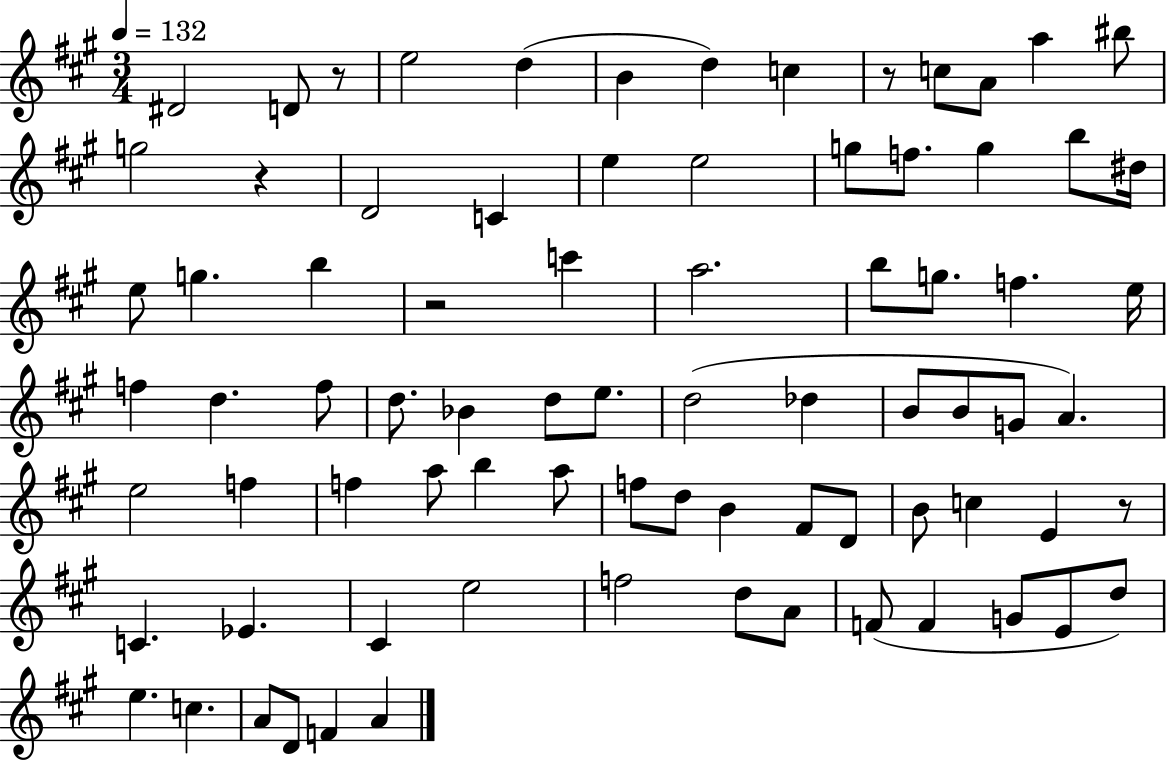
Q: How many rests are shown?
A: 5